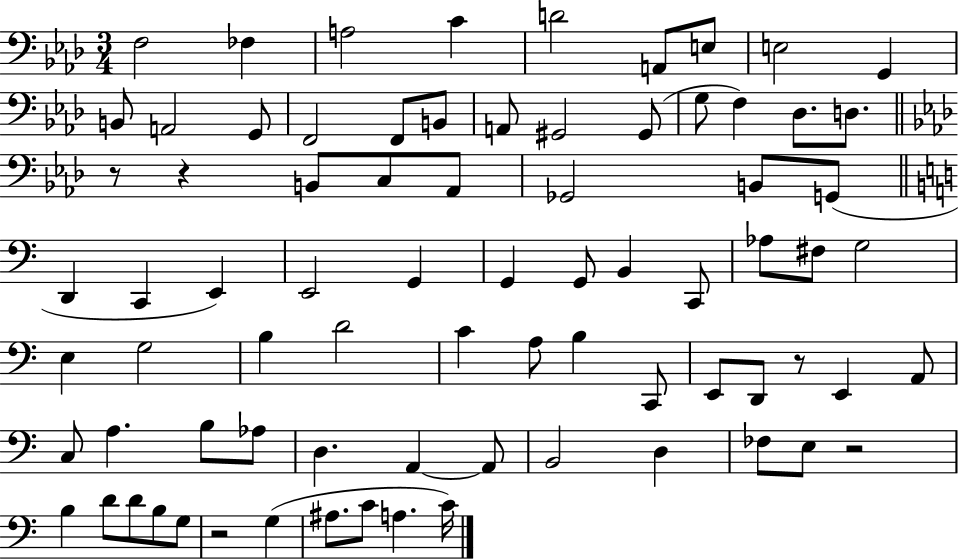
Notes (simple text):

F3/h Fb3/q A3/h C4/q D4/h A2/e E3/e E3/h G2/q B2/e A2/h G2/e F2/h F2/e B2/e A2/e G#2/h G#2/e G3/e F3/q Db3/e. D3/e. R/e R/q B2/e C3/e Ab2/e Gb2/h B2/e G2/e D2/q C2/q E2/q E2/h G2/q G2/q G2/e B2/q C2/e Ab3/e F#3/e G3/h E3/q G3/h B3/q D4/h C4/q A3/e B3/q C2/e E2/e D2/e R/e E2/q A2/e C3/e A3/q. B3/e Ab3/e D3/q. A2/q A2/e B2/h D3/q Fb3/e E3/e R/h B3/q D4/e D4/e B3/e G3/e R/h G3/q A#3/e. C4/e A3/q. C4/s